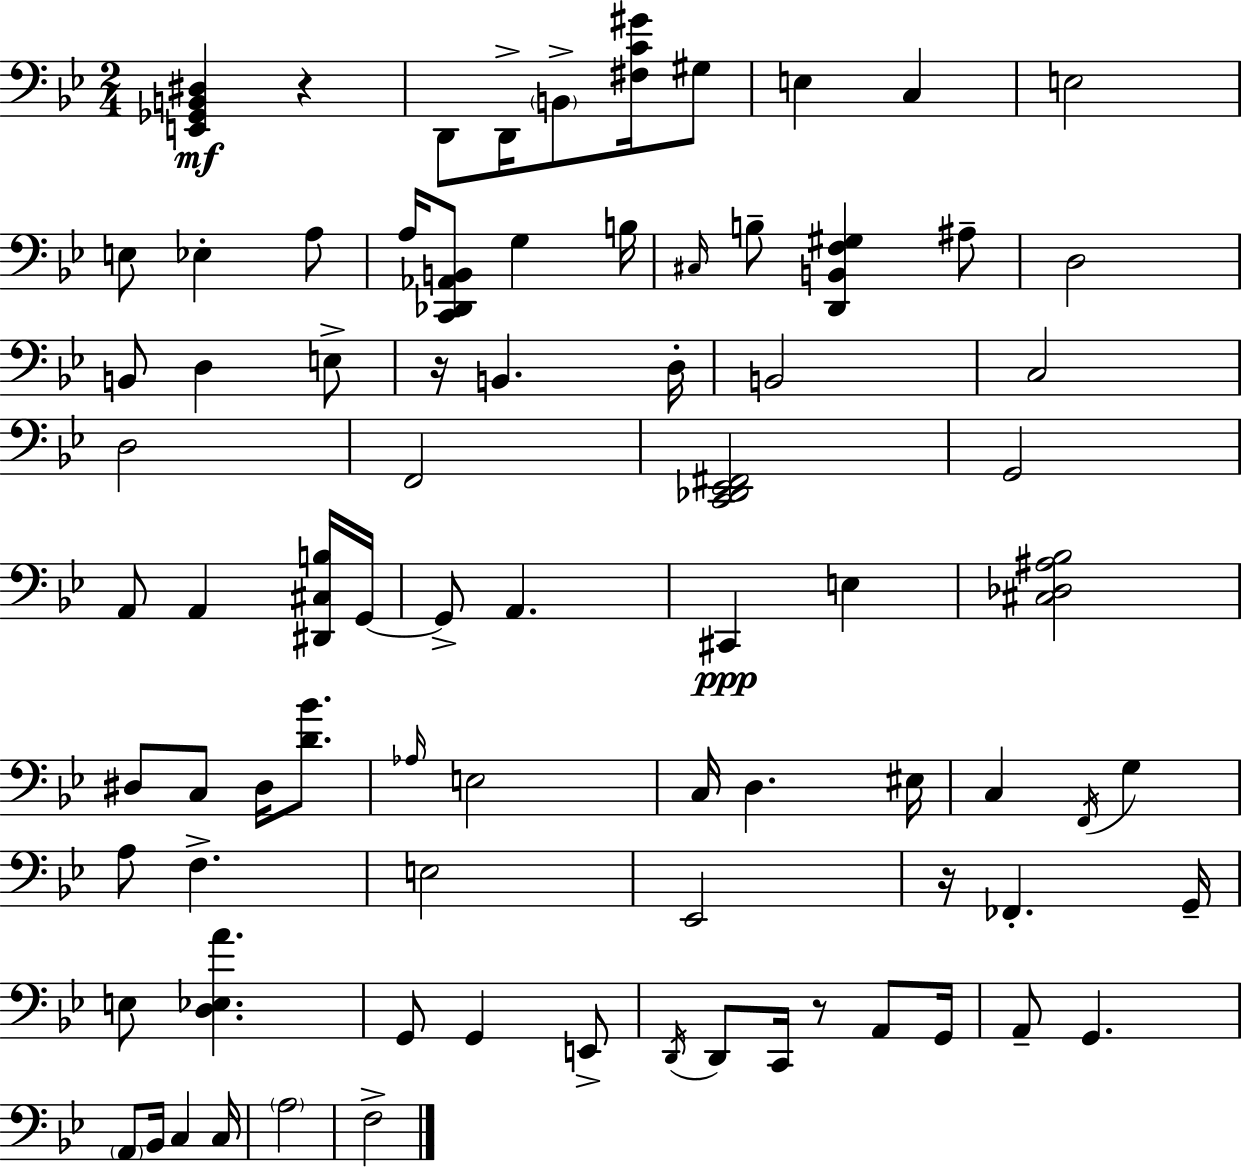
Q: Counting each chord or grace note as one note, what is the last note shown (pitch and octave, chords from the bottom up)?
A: F3